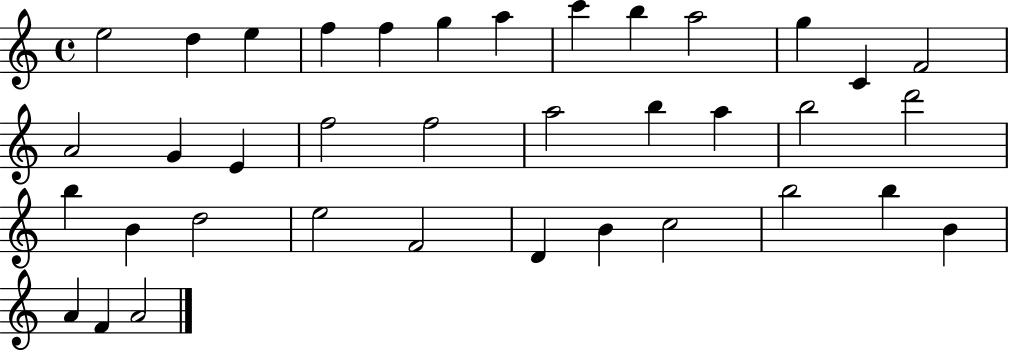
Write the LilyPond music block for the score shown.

{
  \clef treble
  \time 4/4
  \defaultTimeSignature
  \key c \major
  e''2 d''4 e''4 | f''4 f''4 g''4 a''4 | c'''4 b''4 a''2 | g''4 c'4 f'2 | \break a'2 g'4 e'4 | f''2 f''2 | a''2 b''4 a''4 | b''2 d'''2 | \break b''4 b'4 d''2 | e''2 f'2 | d'4 b'4 c''2 | b''2 b''4 b'4 | \break a'4 f'4 a'2 | \bar "|."
}